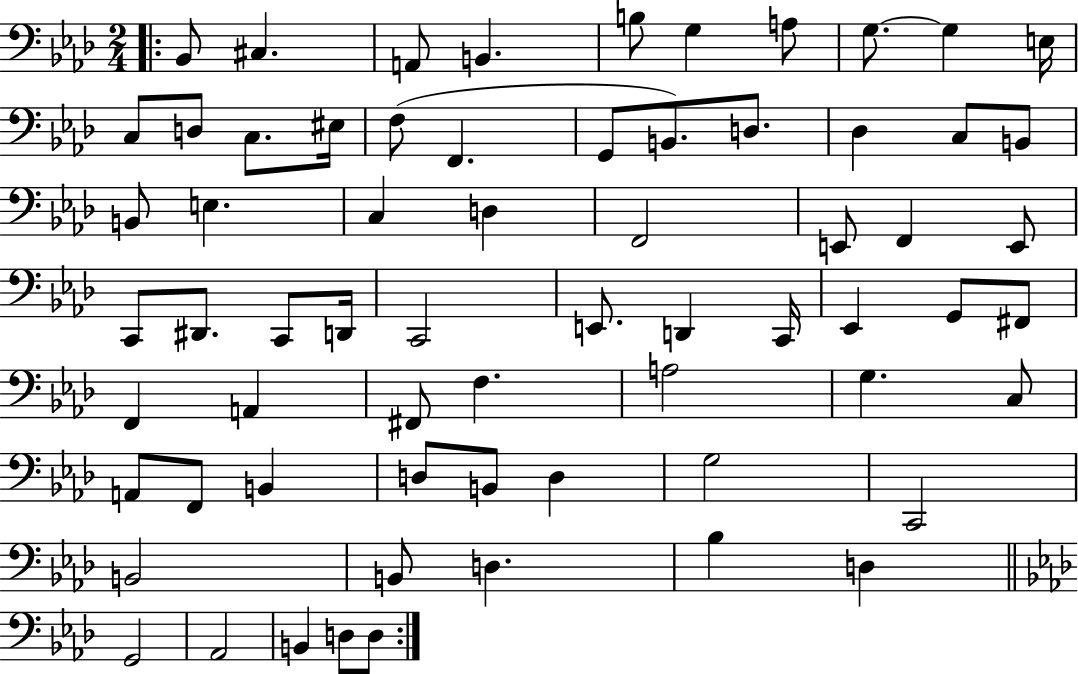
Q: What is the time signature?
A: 2/4